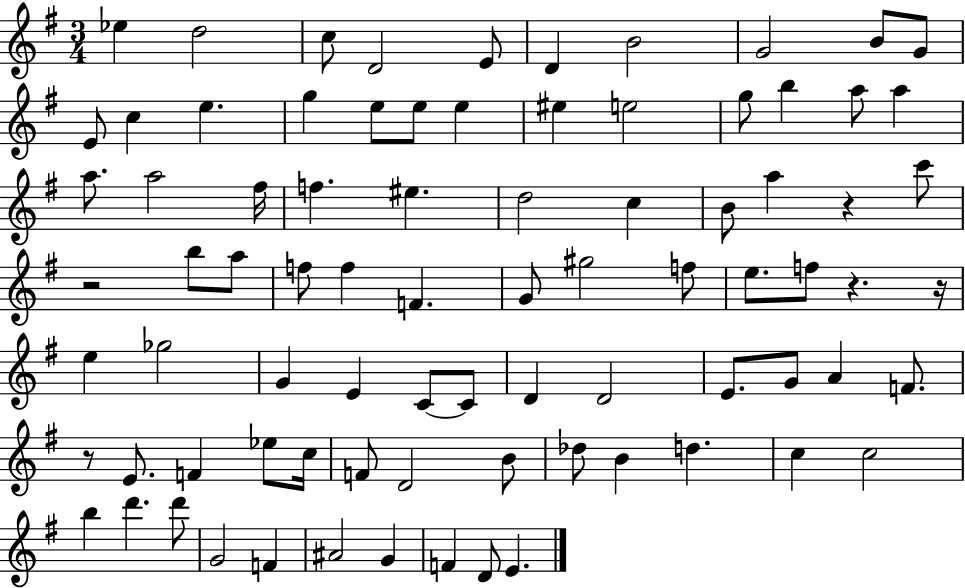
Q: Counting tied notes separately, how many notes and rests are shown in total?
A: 82